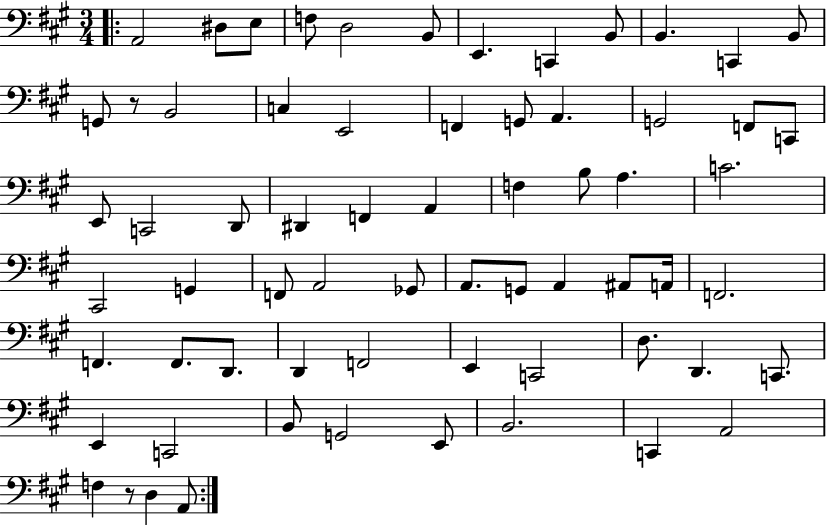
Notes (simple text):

A2/h D#3/e E3/e F3/e D3/h B2/e E2/q. C2/q B2/e B2/q. C2/q B2/e G2/e R/e B2/h C3/q E2/h F2/q G2/e A2/q. G2/h F2/e C2/e E2/e C2/h D2/e D#2/q F2/q A2/q F3/q B3/e A3/q. C4/h. C#2/h G2/q F2/e A2/h Gb2/e A2/e. G2/e A2/q A#2/e A2/s F2/h. F2/q. F2/e. D2/e. D2/q F2/h E2/q C2/h D3/e. D2/q. C2/e. E2/q C2/h B2/e G2/h E2/e B2/h. C2/q A2/h F3/q R/e D3/q A2/e